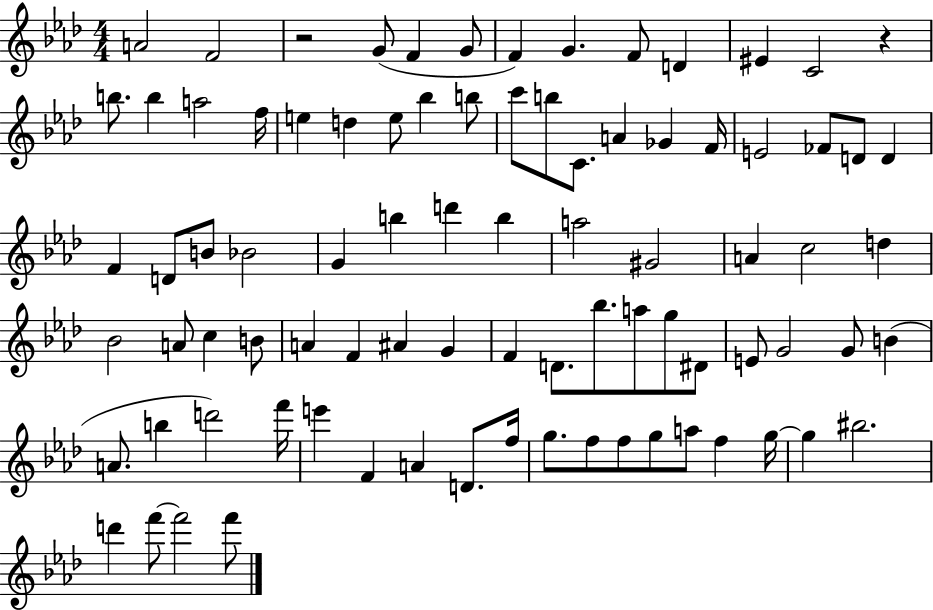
X:1
T:
M:4/4
L:1/8
K:Ab
=A4 F4 | z4 (G F2 G | F2) G3 F =D2 | ^E2 C4 z2 |
=b3/2 =b2 =a4 f/2 | =e2 =d2 =e b2 =b | c' =b C3/2 =A2 _G2 F/2 | =E4 _F =D =D2 |
F2 =D =B _B4 | G2 =b2 =d'2 =b2 | =a4 ^G4 | =A2 c4 =d2 |
B4 =A c2 =B | =A2 F2 ^A2 G2 | F2 =D3/2 b3/2 =a g ^D | =E G4 G (=B2 |
=A3/2 =b2 =d'4) f'/2 | =e'2 F2 =A2 =D3/2 f/2 | g3/2 f f g =a f2 g/2- | g2 ^b6 |
=d'2 f'- f'4 f' |]